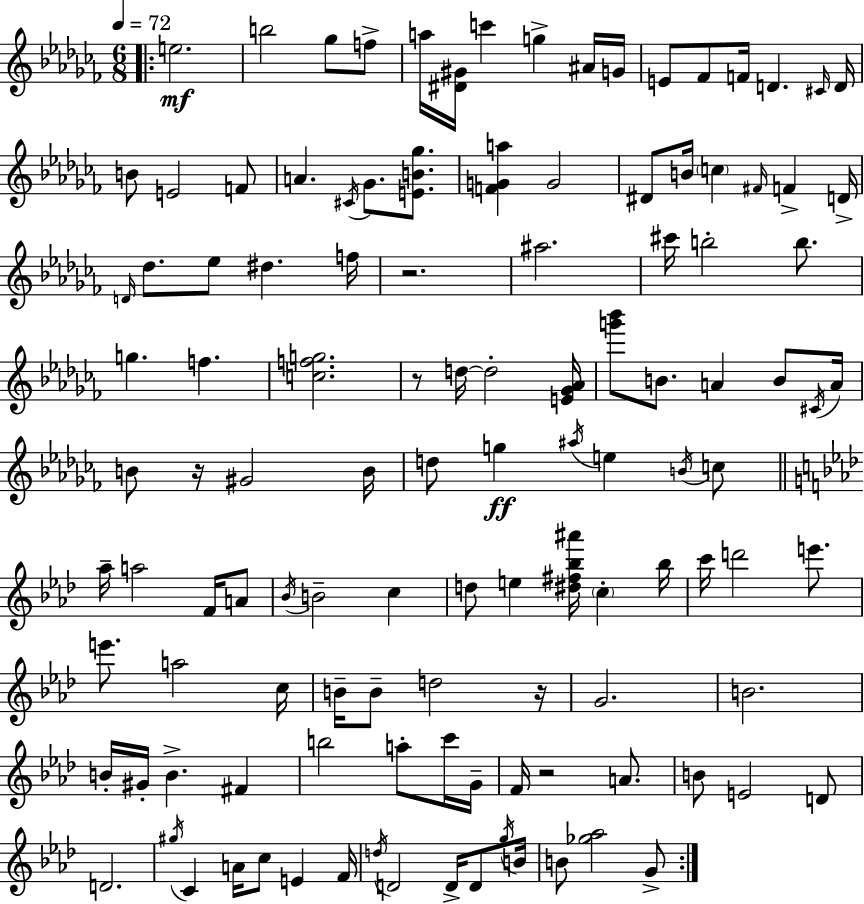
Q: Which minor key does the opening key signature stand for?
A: Ab minor